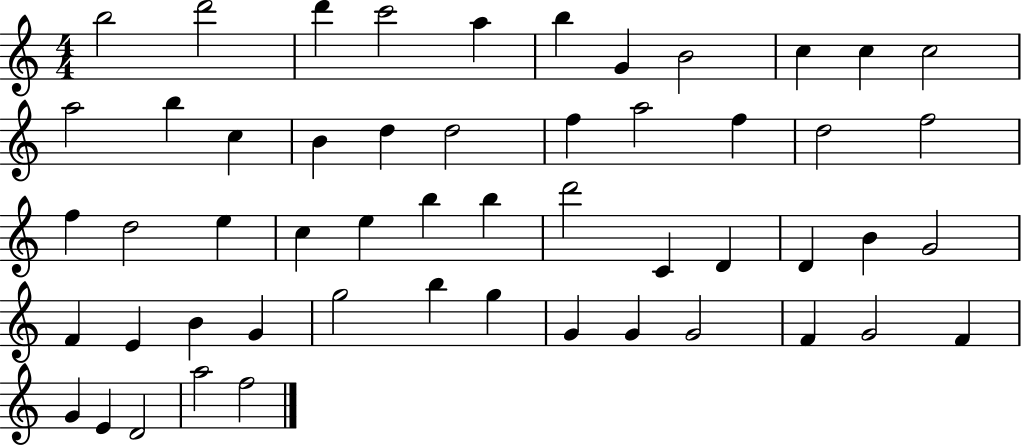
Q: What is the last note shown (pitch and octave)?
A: F5